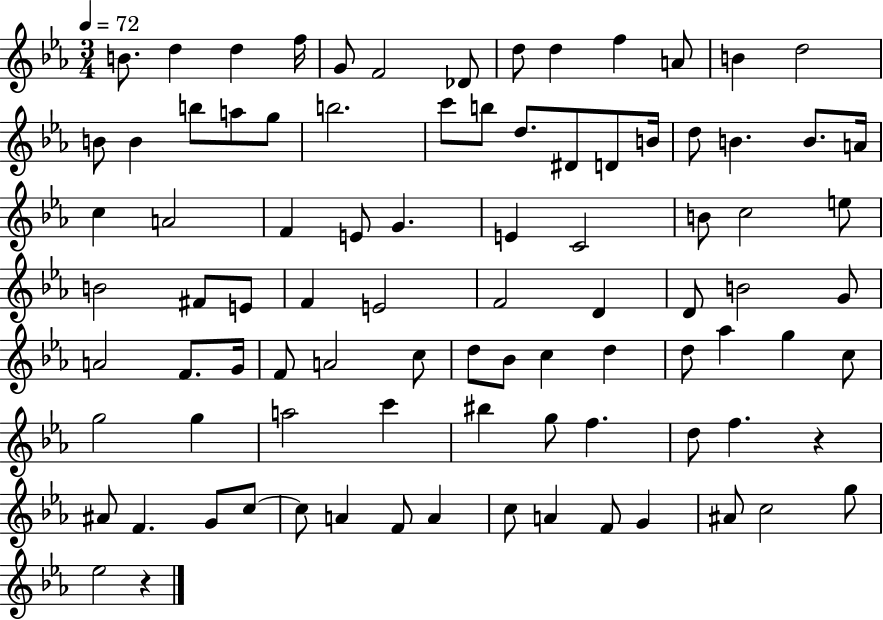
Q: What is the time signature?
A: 3/4